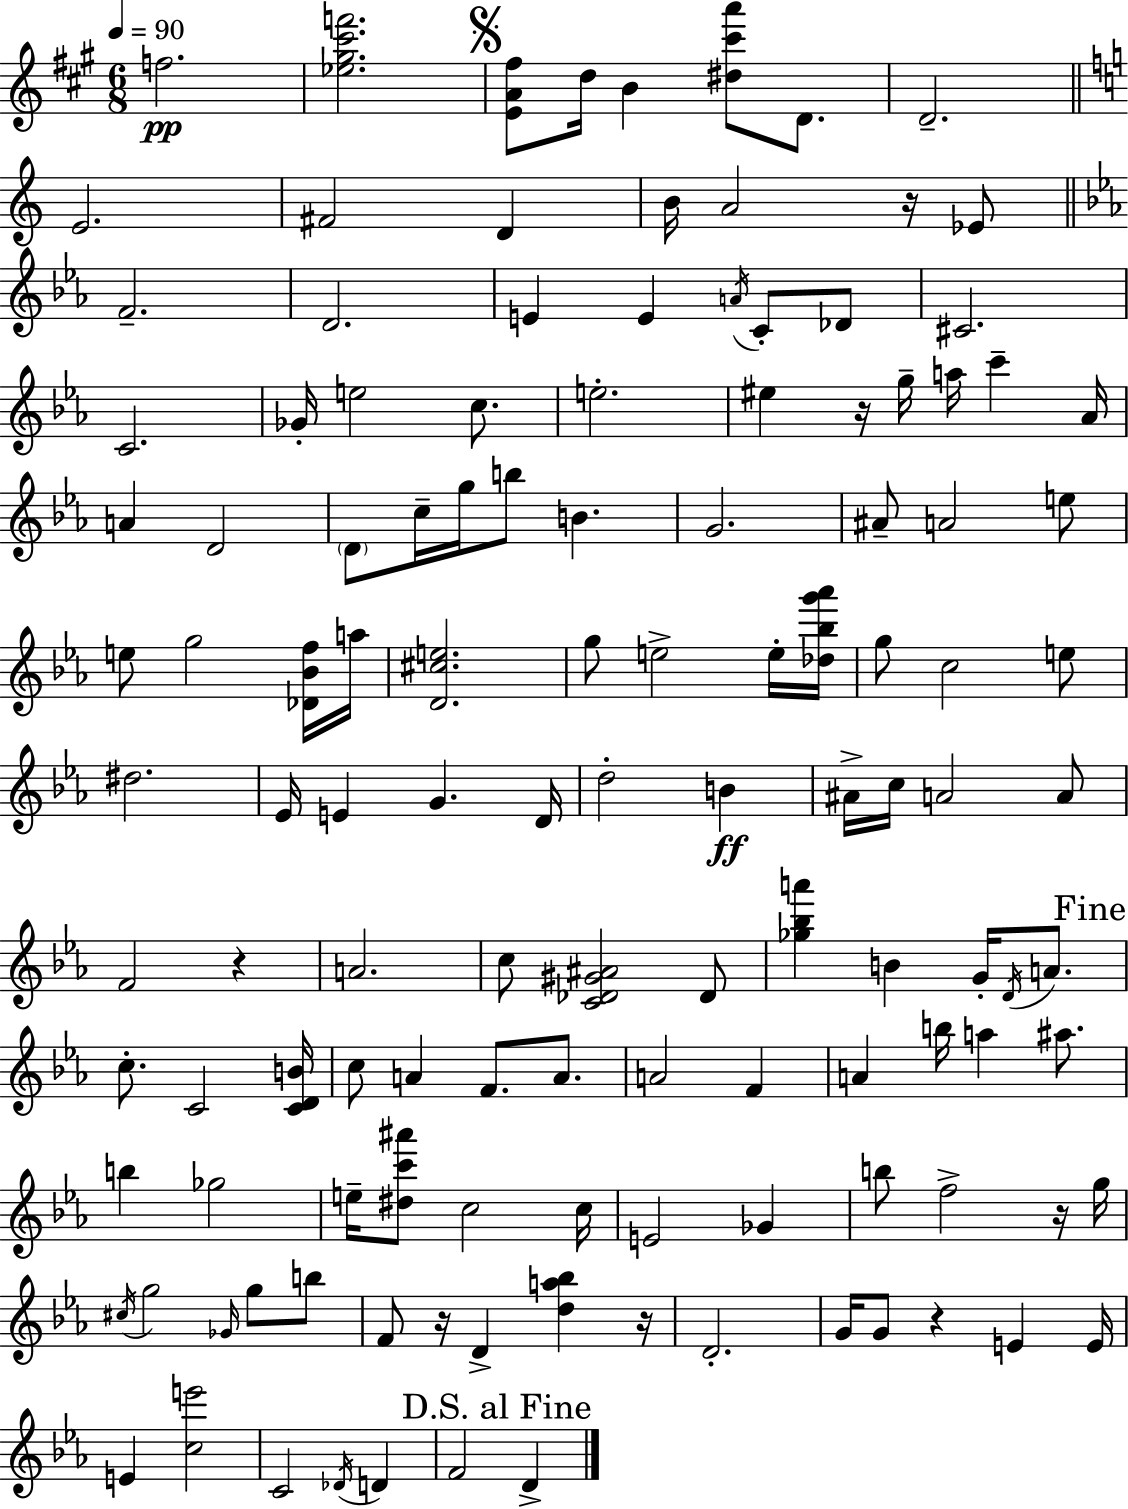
X:1
T:
M:6/8
L:1/8
Q:1/4=90
K:A
!pp!=f6 | [_egc'=f']6 !segno!| [EAf] d/2 B2 [^dc'a'] =D3/2 | !tenuto!D6 ||
K:C
E6 | ^F4 D2 | B/2 A4 z/2 _E ||
K:Cm
!tenuto!F6 | D6 | =E2 =E2 {/=A/2} .C _D | ^C6 |
C6 | ._G/2 =e4 c3/2 | .=e6 | ^e2 z/2 !tenuto!g/2 =a/2 !tenuto!c'2 _A/2 |
=A2 D4 | D !tenuto!c/2 g/2 =b =B3 | G6 | !tenuto!^A =A4 =e |
=e g4 [_DBf]/2 =a/2 | [D^c=e]6 | g !accent!=e4 .=e/2 [_dbg'a']/2 | g c4 =e |
^d6 | E/2 =E2 G3 D/2 | .d4 !ff!=B2 | !accent!^A/2 c/2 =A4 =A |
F4 z2 | =A6 | c [C_D^G^A]4 _D | [_gb=a']2 =B2 .=G/2 {/D/2} =A3/2 "^Fine"|
.c3/2 C4 [CD=B]/2 | c =A2 F3/2 =A3/2 | =A4 F2 | =A2 =b/2 =a2 ^a3/2 |
=b2 _g4 | !tenuto!=e/2 [^dc'^a'] c4 c/2 | =E4 _G2 | =b !accent!f4 z/2 g/2 |
{/^c/2} g4 {_G/2} =g =b | F z/2 !accent!D2 [d=ab]2 z/2 | .D6 | G/2 G z2 =E2 =E/2 |
=E2 [c=e']4 | C4 {/_D/2} =D2 | F4 !accent!D2 "^D.S. al Fine"|]